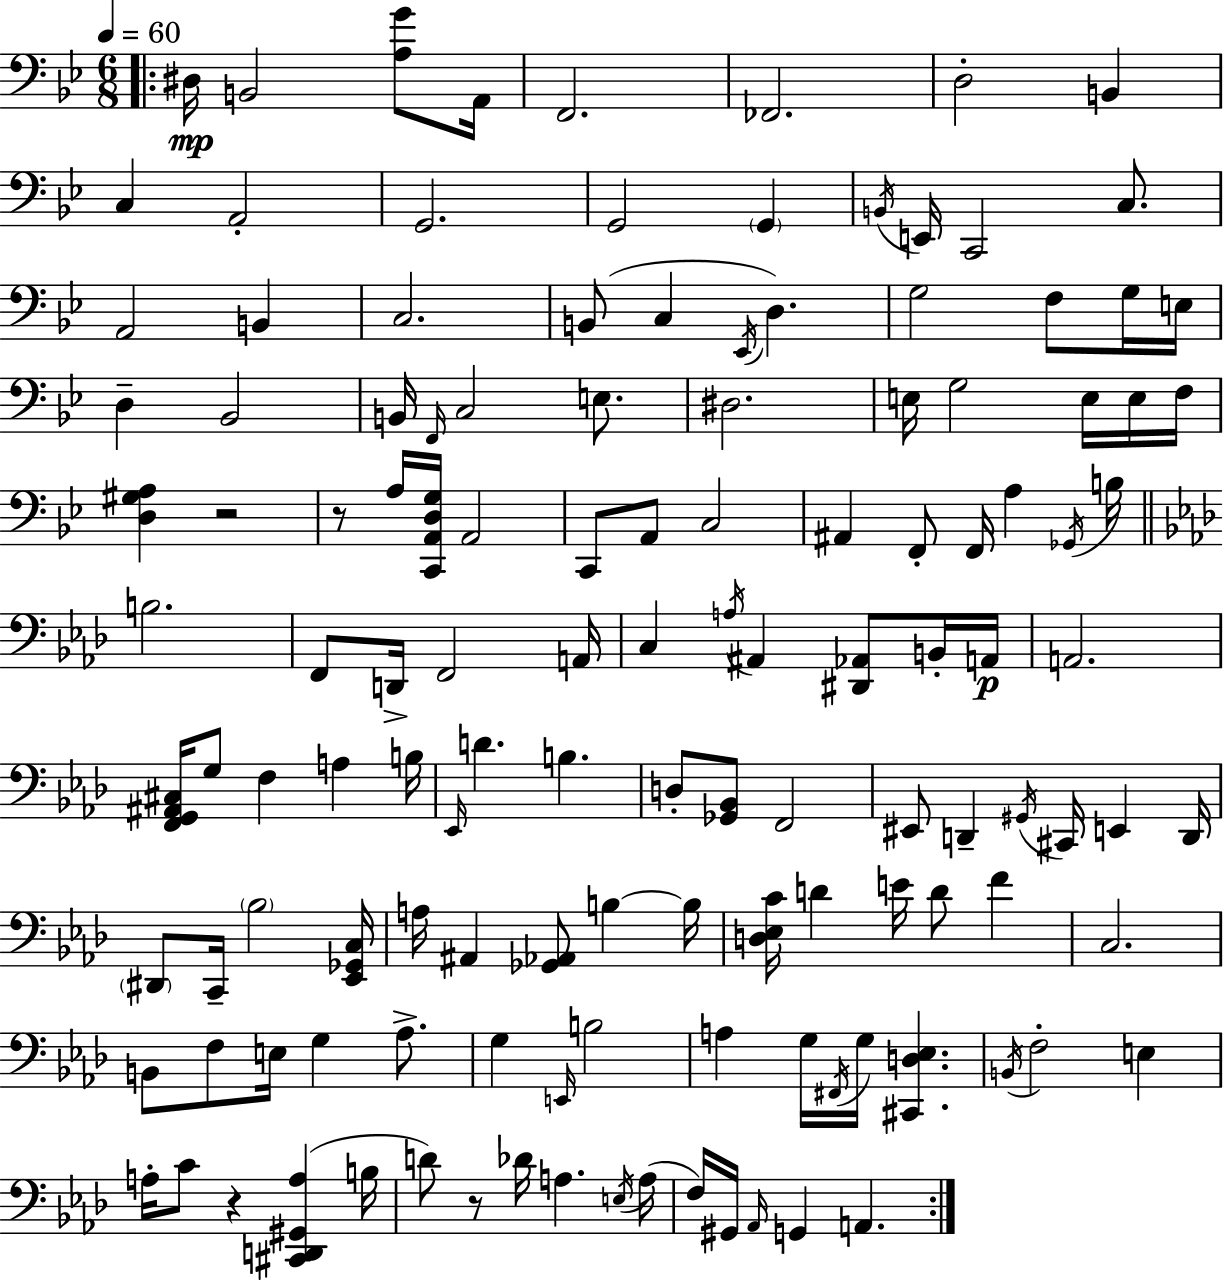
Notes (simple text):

D#3/s B2/h [A3,G4]/e A2/s F2/h. Fb2/h. D3/h B2/q C3/q A2/h G2/h. G2/h G2/q {B2/s} E2/s C2/h C3/e. A2/h B2/q C3/h. B2/e C3/q {Eb2/s} D3/q. G3/h F3/e G3/s E3/s D3/q Bb2/h B2/s {F2/s} C3/h E3/e. D#3/h. E3/s G3/h E3/s E3/s F3/s [D3,G#3,A3]/q R/h R/e A3/s [C2,A2,D3,G3]/s A2/h C2/e A2/e C3/h A#2/q F2/e F2/s A3/q {Gb2/s} B3/s B3/h. F2/e D2/s F2/h A2/s C3/q {A3/s} A#2/q [D#2,Ab2]/e B2/s A2/s A2/h. [F2,G2,A#2,C#3]/s G3/e F3/q A3/q B3/s {Eb2/s} D4/q. B3/q. D3/e [Gb2,Bb2]/e F2/h E#2/e D2/q {G#2/s} C#2/s E2/q D2/s D#2/e C2/s Bb3/h [Eb2,Gb2,C3]/s A3/s A#2/q [Gb2,Ab2]/e B3/q B3/s [D3,Eb3,C4]/s D4/q E4/s D4/e F4/q C3/h. B2/e F3/e E3/s G3/q Ab3/e. G3/q {E2/s} B3/h A3/q G3/s {F#2/s} G3/s [C#2,D3,Eb3]/q. {B2/s} F3/h E3/q A3/s C4/e R/q [C#2,D2,G#2,A3]/q B3/s D4/e R/e Db4/s A3/q. {E3/s} A3/s F3/s G#2/s {Ab2/s} G2/q A2/q.